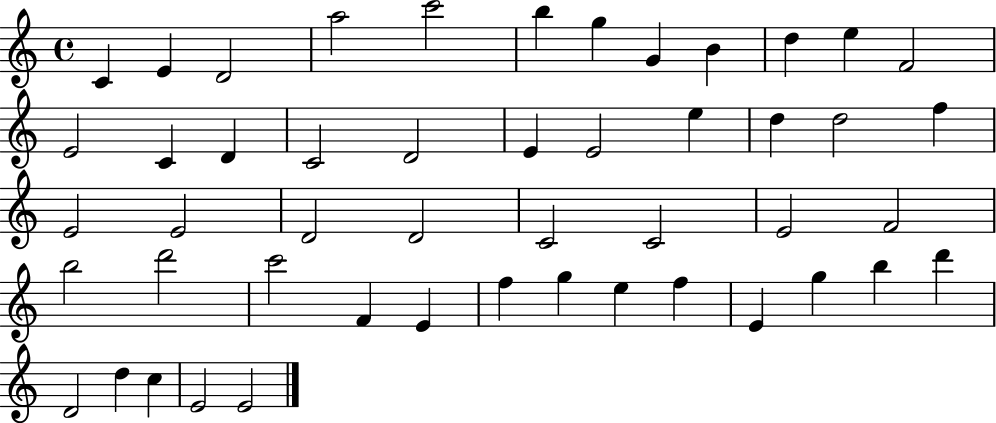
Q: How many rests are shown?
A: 0